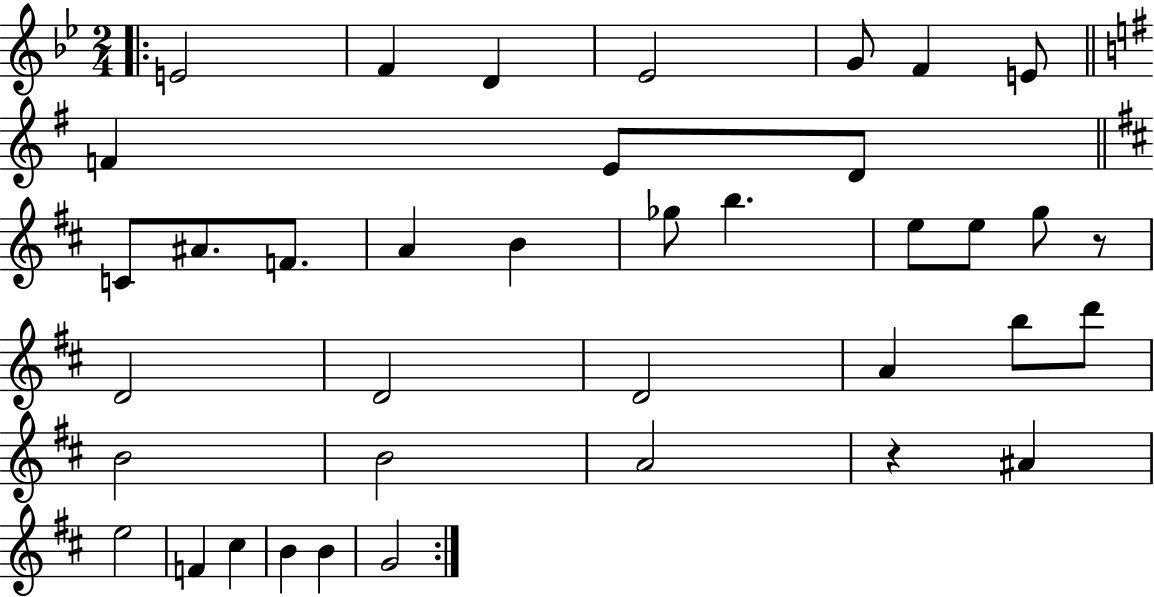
X:1
T:
M:2/4
L:1/8
K:Bb
|: =E4 | F2 D2 | E4 | G F2 =E ||
K:G
=F2 E D ||
K:Bm
=C ^A3/2 =F3/2 | A2 B2 | _g b3 | e e g z |
D4 | D4 | D4 | A2 b d' |
B4 | B4 | A4 | z2 ^A2 |
e4 | =F2 c2 | B2 B2 | G4 :|